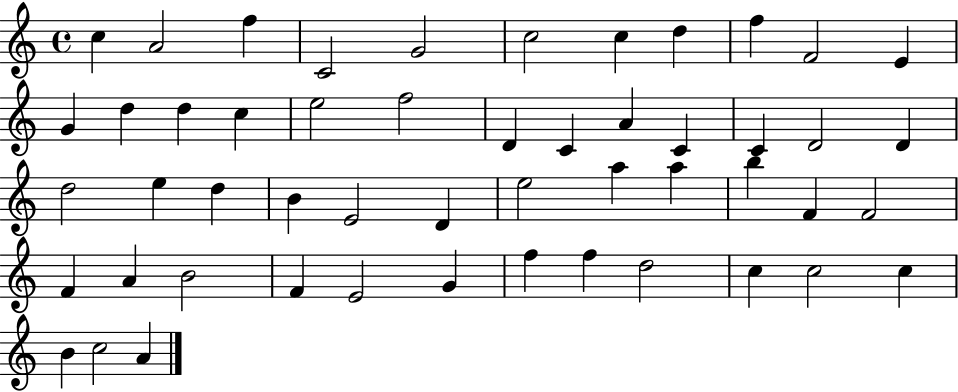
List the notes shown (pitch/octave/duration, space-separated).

C5/q A4/h F5/q C4/h G4/h C5/h C5/q D5/q F5/q F4/h E4/q G4/q D5/q D5/q C5/q E5/h F5/h D4/q C4/q A4/q C4/q C4/q D4/h D4/q D5/h E5/q D5/q B4/q E4/h D4/q E5/h A5/q A5/q B5/q F4/q F4/h F4/q A4/q B4/h F4/q E4/h G4/q F5/q F5/q D5/h C5/q C5/h C5/q B4/q C5/h A4/q